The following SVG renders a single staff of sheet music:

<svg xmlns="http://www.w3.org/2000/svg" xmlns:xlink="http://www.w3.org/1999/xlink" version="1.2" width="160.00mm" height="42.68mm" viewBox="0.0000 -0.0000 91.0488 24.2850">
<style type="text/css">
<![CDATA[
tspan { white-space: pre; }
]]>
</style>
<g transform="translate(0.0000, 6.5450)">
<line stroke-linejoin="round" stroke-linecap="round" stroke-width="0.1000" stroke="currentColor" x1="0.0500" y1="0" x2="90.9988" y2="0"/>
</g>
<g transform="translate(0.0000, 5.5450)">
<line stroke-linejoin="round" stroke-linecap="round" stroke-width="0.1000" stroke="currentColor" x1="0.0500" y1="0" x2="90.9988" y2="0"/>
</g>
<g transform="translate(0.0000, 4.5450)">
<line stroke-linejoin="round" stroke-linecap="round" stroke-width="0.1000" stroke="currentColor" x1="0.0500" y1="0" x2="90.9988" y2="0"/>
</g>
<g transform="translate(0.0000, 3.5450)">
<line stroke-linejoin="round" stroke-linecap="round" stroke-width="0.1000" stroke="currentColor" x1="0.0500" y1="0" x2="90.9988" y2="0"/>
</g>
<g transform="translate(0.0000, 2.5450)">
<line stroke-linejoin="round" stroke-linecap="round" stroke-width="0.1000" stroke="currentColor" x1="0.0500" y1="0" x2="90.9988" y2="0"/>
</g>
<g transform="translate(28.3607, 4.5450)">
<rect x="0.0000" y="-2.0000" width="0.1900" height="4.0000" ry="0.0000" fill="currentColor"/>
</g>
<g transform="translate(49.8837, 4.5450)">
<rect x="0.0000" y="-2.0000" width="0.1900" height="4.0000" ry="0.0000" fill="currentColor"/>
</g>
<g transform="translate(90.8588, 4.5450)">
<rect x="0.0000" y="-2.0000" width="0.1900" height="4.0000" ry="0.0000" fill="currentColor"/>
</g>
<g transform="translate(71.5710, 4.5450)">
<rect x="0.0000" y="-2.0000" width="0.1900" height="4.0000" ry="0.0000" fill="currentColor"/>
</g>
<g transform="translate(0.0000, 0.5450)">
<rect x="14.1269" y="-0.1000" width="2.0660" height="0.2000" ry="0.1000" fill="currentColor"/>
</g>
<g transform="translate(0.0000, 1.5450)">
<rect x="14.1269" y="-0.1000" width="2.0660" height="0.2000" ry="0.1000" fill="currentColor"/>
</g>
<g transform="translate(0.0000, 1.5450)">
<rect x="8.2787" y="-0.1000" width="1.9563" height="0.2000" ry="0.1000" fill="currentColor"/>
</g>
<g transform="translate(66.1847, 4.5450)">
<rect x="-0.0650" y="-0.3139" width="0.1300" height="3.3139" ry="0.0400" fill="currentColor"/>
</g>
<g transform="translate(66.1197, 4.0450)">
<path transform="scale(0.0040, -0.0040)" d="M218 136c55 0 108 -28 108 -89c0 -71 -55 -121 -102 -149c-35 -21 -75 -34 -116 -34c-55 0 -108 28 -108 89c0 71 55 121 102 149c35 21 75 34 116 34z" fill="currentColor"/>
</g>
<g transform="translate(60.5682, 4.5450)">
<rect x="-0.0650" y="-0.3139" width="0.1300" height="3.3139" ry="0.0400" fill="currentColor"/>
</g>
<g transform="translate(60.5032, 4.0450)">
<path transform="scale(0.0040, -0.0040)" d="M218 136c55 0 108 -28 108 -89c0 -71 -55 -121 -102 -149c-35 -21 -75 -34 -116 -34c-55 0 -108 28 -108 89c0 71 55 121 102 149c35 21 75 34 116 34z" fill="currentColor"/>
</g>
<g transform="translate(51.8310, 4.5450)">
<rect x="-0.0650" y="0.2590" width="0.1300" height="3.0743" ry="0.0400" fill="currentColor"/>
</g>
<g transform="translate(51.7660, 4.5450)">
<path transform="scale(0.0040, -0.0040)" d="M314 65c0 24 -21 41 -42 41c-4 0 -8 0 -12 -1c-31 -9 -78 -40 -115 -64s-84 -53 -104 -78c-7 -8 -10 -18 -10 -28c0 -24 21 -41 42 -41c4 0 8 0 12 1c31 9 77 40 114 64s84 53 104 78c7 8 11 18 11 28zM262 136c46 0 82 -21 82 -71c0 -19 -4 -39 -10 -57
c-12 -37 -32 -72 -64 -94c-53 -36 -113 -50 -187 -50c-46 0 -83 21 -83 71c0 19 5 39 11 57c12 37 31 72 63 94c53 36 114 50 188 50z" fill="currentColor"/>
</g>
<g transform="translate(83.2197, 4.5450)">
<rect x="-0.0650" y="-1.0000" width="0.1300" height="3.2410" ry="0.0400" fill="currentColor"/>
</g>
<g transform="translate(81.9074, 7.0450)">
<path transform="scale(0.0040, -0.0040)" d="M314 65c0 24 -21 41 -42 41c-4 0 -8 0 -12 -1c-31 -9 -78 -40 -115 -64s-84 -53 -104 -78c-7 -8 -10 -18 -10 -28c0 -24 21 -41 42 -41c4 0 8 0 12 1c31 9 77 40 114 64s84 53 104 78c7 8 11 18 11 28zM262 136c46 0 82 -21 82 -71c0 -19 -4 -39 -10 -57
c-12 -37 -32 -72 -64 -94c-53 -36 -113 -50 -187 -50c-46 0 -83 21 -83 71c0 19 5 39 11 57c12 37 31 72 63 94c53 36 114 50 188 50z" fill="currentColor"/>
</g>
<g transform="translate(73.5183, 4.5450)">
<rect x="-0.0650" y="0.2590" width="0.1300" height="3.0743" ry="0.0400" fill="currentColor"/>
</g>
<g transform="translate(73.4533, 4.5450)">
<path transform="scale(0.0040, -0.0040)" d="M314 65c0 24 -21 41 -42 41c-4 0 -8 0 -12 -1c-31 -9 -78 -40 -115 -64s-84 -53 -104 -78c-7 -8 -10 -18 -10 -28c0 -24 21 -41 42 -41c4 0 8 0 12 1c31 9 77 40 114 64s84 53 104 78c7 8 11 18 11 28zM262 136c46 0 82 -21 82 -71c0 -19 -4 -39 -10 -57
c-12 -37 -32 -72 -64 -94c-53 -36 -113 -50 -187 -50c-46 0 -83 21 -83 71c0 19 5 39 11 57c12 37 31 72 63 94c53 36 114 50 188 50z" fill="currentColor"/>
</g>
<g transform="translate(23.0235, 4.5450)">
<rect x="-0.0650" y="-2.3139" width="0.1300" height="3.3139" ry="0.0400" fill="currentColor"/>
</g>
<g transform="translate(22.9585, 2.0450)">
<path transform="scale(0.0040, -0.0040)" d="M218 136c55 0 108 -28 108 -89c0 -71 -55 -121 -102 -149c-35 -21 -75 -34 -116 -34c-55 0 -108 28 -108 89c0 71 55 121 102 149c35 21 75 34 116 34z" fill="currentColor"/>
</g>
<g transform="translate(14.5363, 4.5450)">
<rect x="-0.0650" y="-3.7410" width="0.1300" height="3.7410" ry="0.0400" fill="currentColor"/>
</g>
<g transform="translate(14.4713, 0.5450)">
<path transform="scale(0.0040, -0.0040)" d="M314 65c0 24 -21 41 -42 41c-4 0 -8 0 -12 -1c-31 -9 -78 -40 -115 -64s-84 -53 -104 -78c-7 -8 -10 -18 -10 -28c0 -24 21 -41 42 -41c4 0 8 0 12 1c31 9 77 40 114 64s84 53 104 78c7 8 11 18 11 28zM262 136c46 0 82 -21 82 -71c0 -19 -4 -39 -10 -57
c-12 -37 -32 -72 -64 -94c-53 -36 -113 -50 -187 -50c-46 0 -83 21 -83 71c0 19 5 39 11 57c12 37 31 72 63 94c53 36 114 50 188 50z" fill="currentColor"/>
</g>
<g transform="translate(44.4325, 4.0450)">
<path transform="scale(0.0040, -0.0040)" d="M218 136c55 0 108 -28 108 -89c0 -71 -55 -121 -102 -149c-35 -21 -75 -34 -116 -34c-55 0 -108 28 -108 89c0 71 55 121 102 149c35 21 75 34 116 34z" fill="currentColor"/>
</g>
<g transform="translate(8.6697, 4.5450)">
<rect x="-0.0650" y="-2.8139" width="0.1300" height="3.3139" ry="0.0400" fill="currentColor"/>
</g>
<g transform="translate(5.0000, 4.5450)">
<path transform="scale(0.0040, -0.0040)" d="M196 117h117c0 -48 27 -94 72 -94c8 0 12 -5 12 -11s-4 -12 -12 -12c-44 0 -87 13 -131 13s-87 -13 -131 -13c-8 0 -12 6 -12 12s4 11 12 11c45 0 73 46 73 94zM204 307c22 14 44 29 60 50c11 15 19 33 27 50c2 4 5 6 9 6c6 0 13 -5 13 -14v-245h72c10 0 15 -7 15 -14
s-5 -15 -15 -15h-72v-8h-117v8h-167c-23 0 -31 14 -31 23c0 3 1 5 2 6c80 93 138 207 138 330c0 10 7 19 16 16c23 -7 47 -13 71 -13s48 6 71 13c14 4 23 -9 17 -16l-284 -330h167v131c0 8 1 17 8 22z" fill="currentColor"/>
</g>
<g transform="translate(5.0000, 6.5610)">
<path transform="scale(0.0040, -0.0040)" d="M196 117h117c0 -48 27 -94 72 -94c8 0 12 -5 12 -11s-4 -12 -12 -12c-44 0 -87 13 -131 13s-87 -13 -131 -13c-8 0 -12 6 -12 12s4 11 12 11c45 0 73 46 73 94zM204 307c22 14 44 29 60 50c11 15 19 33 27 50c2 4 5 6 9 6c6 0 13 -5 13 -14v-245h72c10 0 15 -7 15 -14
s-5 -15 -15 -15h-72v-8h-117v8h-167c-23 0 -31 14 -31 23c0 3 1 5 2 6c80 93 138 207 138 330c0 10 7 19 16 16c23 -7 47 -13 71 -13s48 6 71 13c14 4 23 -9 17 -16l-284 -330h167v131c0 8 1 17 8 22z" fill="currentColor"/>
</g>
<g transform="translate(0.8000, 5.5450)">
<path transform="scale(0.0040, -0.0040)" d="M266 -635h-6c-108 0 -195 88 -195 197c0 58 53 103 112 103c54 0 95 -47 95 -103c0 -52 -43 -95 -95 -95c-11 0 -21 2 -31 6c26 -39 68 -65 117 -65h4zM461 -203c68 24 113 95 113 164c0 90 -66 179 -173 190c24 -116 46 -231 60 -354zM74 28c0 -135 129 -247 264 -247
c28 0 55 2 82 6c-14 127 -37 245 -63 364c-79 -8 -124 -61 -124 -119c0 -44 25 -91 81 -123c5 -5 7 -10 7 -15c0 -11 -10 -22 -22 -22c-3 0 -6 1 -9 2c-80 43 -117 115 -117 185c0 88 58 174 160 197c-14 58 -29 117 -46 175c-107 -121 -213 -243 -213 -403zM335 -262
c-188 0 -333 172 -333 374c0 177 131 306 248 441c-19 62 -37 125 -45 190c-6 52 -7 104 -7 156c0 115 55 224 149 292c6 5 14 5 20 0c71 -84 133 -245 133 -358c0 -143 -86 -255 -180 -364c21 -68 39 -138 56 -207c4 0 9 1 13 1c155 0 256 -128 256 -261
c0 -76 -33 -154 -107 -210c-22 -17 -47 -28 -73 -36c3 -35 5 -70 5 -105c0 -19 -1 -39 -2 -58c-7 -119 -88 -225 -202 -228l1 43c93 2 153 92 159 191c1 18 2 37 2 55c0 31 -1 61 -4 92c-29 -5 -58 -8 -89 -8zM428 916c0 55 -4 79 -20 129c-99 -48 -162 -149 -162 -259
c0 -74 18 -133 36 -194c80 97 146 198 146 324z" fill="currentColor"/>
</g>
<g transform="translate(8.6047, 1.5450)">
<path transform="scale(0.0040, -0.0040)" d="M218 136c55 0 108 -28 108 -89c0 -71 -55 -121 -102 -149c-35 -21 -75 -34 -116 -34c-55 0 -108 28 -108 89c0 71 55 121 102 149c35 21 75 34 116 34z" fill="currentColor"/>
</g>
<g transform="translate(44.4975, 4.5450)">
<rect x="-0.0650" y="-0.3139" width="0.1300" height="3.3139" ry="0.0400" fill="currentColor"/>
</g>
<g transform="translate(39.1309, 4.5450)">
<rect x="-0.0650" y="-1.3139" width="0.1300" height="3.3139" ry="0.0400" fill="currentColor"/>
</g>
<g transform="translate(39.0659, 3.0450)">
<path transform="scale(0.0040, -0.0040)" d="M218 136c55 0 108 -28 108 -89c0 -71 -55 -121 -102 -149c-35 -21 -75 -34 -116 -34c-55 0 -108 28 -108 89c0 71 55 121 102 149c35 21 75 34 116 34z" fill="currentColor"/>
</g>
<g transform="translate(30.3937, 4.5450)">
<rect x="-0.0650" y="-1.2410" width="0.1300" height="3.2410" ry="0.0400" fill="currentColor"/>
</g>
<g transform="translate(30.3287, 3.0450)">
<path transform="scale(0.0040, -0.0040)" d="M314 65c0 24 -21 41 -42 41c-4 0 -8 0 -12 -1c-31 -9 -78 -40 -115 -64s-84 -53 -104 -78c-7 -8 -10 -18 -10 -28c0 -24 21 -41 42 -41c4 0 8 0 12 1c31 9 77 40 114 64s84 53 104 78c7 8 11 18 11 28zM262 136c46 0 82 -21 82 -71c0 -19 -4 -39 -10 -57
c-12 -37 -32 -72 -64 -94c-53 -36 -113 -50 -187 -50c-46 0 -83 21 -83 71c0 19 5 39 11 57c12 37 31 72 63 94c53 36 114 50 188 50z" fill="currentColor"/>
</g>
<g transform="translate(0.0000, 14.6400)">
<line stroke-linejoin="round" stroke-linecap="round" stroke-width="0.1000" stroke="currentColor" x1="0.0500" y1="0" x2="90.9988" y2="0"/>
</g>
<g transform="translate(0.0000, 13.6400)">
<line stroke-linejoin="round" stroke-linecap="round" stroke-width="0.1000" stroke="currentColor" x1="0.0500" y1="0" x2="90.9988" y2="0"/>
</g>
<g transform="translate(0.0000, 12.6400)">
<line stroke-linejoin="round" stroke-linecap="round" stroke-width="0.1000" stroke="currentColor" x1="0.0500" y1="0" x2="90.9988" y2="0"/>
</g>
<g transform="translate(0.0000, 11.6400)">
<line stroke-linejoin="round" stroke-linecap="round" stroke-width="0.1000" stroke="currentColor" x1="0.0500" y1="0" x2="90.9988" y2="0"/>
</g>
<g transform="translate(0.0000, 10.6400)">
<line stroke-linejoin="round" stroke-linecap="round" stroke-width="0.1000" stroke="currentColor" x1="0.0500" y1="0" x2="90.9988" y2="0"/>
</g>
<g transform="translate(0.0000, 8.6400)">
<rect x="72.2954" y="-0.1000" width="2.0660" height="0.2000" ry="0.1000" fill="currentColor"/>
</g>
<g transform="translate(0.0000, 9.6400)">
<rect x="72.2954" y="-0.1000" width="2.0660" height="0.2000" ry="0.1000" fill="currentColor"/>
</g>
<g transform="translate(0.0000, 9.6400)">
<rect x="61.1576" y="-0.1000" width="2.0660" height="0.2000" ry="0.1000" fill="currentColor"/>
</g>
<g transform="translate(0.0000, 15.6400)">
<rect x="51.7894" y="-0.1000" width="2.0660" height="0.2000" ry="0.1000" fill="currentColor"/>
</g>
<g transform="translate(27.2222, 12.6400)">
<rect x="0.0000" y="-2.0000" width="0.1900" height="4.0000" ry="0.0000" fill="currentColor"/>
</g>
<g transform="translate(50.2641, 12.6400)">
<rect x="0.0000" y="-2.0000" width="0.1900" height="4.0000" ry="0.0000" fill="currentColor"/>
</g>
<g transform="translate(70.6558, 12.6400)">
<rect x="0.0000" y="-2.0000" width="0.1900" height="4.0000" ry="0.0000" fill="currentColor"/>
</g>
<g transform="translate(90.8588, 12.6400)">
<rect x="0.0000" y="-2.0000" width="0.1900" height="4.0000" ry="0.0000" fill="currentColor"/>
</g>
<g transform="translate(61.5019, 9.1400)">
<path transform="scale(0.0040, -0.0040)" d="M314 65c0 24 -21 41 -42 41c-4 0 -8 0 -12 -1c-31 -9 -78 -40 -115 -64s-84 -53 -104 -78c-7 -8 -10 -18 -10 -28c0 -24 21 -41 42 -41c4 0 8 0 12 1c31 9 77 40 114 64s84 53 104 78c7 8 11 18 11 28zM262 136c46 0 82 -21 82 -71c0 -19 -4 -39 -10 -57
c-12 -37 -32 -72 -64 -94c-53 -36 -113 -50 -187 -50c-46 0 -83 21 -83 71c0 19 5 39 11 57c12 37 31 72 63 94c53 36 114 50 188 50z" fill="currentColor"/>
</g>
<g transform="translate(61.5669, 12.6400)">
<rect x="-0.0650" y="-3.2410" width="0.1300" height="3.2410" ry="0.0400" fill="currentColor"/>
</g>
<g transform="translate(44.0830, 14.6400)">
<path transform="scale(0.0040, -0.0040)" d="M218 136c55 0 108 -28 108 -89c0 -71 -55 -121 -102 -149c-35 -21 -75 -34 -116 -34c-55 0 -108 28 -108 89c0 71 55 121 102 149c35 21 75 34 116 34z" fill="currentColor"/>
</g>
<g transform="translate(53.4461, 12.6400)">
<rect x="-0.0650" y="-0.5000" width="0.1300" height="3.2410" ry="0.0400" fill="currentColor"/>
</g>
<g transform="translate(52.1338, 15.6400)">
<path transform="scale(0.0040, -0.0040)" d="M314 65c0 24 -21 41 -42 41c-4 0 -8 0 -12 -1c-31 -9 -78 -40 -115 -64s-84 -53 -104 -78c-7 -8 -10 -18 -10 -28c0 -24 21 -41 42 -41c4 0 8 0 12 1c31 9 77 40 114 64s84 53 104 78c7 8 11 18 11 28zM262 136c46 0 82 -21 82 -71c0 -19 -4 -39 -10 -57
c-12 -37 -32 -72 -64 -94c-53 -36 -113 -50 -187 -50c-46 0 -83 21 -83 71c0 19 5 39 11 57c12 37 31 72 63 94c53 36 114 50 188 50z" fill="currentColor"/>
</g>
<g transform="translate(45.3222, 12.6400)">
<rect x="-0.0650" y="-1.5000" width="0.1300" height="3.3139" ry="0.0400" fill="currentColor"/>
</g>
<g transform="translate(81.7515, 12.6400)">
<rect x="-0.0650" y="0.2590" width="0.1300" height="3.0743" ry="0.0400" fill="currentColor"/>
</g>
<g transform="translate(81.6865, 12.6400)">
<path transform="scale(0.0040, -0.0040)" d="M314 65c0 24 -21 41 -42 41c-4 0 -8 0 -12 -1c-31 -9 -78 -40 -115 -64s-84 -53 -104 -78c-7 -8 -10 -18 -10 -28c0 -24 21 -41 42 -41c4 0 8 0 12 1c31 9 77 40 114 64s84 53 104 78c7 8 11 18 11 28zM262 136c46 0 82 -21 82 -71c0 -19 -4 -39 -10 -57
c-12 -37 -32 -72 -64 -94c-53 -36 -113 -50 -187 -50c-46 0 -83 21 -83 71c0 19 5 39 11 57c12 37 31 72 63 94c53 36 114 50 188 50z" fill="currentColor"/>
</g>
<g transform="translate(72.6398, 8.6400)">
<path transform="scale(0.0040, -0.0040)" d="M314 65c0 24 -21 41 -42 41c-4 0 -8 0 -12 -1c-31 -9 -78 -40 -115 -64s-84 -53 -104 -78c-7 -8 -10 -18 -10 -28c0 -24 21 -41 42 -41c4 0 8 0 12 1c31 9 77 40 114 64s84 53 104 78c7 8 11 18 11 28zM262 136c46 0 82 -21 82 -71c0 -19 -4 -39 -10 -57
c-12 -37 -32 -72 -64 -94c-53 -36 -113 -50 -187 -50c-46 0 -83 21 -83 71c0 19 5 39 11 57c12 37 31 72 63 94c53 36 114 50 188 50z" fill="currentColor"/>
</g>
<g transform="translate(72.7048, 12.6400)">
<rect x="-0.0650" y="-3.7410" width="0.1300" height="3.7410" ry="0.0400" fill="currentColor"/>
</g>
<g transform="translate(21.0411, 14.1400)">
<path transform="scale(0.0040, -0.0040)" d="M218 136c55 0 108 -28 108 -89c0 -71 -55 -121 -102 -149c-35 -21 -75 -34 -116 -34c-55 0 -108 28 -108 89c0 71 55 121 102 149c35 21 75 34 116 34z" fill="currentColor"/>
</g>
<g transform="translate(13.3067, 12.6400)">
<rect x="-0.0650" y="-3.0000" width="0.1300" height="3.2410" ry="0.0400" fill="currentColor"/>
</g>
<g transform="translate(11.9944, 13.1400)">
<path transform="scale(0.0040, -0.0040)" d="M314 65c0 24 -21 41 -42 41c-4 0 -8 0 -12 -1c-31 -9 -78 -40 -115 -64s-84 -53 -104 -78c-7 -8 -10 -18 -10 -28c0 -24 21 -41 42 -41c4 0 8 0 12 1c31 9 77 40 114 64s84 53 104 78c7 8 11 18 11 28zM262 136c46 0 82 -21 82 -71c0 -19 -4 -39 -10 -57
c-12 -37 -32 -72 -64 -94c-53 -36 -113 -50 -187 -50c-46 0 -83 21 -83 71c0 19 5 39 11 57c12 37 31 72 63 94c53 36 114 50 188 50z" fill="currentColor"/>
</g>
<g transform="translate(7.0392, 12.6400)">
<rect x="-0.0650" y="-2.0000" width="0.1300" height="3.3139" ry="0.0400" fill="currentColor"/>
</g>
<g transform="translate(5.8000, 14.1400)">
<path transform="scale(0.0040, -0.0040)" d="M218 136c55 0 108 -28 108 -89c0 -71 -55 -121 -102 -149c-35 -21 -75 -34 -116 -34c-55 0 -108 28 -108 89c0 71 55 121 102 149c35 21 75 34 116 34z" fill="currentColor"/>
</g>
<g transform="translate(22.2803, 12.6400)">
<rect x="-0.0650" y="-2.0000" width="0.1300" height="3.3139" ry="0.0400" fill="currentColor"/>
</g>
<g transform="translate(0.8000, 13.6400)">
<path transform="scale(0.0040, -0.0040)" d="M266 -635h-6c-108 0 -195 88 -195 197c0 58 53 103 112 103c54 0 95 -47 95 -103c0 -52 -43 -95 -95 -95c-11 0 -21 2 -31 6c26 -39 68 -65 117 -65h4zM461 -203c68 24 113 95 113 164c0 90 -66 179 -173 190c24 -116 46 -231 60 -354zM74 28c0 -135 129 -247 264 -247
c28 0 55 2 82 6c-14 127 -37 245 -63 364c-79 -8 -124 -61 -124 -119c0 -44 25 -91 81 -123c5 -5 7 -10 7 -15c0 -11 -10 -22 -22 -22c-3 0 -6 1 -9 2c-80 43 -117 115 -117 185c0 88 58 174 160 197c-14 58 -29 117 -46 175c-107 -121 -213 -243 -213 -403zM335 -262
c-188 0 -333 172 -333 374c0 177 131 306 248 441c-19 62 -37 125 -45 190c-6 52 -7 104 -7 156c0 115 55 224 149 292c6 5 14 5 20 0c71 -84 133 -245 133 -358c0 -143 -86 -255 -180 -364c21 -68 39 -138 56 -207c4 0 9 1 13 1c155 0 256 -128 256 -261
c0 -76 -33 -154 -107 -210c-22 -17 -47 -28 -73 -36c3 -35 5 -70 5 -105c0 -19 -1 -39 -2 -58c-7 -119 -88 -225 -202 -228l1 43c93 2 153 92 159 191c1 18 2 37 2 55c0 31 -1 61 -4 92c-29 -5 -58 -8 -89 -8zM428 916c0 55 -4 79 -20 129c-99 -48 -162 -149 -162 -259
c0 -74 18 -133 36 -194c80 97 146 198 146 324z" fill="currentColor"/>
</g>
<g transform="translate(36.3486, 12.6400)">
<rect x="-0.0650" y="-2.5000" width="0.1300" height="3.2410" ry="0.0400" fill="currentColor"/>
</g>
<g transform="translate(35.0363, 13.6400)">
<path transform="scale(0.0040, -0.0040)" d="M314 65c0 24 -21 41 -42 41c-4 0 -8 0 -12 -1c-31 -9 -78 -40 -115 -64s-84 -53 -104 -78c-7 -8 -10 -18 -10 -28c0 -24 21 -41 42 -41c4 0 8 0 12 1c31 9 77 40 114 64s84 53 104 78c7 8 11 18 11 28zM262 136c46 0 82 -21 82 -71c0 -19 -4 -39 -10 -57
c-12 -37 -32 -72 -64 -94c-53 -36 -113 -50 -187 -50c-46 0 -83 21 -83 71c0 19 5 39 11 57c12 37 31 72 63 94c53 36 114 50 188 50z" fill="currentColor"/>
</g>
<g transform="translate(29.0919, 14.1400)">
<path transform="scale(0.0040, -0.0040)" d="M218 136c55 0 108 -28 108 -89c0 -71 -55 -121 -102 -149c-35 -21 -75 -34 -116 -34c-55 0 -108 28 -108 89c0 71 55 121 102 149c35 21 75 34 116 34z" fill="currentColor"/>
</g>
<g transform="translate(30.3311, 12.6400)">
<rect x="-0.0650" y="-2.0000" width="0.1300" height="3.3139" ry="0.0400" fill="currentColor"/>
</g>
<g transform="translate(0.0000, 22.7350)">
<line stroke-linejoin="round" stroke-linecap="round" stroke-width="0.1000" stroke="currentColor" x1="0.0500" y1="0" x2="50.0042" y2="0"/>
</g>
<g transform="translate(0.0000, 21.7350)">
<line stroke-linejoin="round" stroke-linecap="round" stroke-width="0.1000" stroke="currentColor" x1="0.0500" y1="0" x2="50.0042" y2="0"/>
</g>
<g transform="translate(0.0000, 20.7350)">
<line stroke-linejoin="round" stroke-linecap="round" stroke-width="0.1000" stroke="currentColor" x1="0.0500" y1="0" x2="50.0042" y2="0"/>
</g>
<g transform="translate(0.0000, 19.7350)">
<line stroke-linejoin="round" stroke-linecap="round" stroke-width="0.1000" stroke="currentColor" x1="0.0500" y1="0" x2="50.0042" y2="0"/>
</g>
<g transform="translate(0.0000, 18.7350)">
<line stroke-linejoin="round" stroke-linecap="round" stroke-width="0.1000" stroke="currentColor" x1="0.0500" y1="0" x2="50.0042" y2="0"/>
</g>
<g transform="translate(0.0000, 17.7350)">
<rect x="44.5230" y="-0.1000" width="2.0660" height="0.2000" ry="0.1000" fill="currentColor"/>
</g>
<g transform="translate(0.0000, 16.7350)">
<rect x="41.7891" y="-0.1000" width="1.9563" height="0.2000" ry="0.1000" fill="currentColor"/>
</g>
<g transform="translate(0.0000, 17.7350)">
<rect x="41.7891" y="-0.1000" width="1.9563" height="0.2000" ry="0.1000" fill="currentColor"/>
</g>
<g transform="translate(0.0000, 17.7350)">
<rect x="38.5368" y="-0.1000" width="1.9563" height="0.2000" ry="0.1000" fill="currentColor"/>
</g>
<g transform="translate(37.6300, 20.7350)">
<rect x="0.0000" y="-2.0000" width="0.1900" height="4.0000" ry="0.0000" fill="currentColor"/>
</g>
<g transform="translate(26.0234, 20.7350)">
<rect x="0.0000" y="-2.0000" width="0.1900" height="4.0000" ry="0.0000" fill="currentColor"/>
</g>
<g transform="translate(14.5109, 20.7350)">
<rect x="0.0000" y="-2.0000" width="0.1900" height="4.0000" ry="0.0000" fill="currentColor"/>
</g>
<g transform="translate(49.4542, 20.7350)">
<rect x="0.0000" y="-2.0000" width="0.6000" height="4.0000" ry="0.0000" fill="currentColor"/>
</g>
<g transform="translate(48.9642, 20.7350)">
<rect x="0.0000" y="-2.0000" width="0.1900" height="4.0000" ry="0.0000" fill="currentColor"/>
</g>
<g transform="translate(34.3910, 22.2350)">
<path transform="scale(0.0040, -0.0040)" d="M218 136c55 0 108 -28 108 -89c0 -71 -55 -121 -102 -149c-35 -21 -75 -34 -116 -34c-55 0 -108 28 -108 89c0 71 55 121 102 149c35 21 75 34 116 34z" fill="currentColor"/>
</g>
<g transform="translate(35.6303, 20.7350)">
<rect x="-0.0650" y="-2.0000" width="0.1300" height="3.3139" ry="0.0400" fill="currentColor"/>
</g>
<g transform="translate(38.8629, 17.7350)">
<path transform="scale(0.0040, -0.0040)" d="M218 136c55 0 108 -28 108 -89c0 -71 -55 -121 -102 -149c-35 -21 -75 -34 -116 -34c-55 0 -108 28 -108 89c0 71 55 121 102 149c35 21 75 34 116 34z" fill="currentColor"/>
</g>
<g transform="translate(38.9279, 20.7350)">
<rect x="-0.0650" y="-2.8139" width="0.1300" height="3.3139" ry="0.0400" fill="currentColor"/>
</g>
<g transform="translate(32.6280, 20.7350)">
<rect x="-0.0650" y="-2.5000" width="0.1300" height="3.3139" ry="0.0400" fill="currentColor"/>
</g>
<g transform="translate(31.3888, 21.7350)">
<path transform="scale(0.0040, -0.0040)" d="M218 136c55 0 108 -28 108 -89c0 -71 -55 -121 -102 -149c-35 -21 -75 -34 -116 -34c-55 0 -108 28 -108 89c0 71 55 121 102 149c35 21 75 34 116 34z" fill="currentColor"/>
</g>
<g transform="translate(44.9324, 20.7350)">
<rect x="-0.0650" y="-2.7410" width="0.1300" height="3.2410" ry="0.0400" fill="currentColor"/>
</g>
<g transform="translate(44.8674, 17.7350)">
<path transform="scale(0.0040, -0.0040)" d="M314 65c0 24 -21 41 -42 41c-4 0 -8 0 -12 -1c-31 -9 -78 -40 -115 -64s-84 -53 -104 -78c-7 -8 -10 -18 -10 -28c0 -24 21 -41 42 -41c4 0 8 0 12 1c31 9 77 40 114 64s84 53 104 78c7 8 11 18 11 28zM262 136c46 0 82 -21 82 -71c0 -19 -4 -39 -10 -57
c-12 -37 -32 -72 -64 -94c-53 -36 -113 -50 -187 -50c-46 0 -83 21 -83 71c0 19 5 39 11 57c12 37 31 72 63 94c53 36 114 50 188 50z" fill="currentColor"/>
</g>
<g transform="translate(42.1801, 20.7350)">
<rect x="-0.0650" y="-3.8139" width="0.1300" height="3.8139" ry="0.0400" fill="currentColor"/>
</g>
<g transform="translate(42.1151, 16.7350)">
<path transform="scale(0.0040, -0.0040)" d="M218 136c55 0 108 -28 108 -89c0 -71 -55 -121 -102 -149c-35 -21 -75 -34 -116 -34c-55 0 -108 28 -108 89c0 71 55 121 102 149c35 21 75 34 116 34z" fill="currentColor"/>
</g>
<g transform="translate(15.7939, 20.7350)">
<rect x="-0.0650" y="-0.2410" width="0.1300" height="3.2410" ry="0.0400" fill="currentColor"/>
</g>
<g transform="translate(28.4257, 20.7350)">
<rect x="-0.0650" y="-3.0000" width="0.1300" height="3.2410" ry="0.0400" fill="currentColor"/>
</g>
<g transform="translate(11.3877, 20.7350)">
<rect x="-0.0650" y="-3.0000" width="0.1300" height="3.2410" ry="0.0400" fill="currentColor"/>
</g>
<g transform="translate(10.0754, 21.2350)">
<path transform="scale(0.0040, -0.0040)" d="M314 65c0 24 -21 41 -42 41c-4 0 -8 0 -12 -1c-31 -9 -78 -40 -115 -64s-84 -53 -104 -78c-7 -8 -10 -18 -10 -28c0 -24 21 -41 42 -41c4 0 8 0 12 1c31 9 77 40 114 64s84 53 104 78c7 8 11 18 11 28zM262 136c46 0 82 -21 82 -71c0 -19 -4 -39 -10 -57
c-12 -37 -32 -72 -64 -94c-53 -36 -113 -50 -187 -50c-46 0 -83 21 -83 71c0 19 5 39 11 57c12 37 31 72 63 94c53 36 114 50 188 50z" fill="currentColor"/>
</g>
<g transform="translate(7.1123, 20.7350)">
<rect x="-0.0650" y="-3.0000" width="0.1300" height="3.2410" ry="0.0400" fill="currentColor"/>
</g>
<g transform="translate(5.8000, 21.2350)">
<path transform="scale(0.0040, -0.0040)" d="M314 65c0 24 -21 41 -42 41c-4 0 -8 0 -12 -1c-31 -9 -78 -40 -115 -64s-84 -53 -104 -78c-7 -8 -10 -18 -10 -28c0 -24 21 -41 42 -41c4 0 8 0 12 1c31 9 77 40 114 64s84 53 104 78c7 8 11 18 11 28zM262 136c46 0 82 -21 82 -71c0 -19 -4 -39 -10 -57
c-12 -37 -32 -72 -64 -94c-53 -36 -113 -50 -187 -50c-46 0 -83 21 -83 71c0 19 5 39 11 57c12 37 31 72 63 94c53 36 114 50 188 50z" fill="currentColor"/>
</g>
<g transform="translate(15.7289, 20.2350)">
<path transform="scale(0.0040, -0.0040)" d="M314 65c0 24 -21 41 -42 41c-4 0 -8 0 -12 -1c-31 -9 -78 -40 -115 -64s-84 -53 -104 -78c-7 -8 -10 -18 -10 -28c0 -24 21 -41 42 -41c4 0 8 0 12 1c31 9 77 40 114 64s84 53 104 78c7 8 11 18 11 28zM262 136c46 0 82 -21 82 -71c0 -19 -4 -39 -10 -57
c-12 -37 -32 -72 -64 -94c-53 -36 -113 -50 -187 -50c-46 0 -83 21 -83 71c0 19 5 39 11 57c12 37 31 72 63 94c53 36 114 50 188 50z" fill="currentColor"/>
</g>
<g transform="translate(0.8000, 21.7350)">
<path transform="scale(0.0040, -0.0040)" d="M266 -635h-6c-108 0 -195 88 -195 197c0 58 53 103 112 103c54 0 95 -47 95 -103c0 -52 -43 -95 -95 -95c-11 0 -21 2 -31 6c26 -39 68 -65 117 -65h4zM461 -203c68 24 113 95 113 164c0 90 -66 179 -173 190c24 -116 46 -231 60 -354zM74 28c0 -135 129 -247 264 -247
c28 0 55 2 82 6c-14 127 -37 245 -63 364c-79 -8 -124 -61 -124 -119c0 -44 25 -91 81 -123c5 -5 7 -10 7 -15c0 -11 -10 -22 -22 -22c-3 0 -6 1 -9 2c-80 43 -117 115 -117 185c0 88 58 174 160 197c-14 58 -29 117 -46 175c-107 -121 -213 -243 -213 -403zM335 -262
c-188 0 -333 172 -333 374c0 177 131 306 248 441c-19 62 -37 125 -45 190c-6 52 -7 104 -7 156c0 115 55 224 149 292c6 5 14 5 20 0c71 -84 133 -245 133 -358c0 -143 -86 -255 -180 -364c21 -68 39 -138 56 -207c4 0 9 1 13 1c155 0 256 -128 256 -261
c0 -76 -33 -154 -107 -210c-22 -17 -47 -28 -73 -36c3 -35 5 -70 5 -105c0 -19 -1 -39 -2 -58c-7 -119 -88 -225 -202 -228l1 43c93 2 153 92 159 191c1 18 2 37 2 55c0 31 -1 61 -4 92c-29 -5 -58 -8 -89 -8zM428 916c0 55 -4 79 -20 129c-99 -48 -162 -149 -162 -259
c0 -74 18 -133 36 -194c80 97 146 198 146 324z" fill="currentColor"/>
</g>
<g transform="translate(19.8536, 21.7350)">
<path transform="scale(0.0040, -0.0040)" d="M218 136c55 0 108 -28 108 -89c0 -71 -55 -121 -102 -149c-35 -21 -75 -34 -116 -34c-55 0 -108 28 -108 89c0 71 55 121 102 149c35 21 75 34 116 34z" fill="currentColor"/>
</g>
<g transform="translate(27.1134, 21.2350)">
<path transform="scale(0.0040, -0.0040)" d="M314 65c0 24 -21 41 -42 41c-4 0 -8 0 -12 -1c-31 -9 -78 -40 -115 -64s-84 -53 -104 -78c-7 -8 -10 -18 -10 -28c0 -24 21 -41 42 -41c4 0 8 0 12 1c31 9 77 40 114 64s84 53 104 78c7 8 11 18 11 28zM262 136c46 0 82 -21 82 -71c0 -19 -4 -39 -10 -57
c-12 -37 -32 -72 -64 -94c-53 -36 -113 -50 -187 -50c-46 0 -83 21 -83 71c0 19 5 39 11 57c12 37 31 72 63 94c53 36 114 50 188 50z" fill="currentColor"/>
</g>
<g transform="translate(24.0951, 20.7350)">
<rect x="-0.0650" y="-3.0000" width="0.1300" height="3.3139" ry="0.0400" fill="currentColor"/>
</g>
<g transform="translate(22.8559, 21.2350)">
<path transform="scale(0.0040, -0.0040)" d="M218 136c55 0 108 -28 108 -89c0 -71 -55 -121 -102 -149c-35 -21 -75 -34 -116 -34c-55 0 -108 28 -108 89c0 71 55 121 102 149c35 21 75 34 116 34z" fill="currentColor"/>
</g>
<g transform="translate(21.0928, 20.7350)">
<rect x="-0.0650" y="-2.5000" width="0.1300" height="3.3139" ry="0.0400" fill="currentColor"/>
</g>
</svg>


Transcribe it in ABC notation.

X:1
T:
M:4/4
L:1/8
K:C
a2 c'4 g2 | e4 e2 c2 | B4 c2 c2 | B4 D4 |
F2 A4 F2 | F2 G4 E2 | C4 b4 | c'4 B4 |
A4 A4 | c4 G2 A2 | A4 G2 F2 | a2 c'2 a4 |]